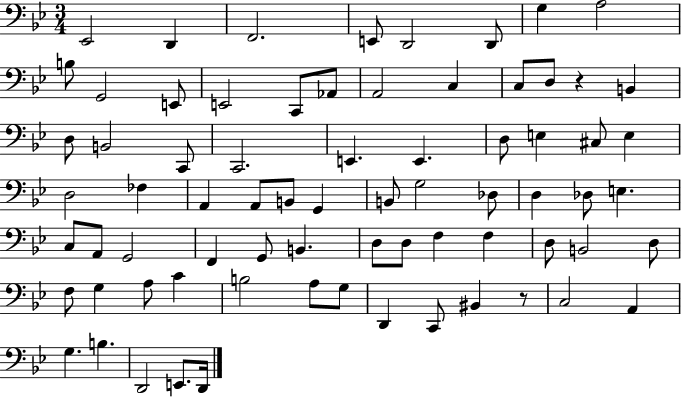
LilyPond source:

{
  \clef bass
  \numericTimeSignature
  \time 3/4
  \key bes \major
  ees,2 d,4 | f,2. | e,8 d,2 d,8 | g4 a2 | \break b8 g,2 e,8 | e,2 c,8 aes,8 | a,2 c4 | c8 d8 r4 b,4 | \break d8 b,2 c,8 | c,2. | e,4. e,4. | d8 e4 cis8 e4 | \break d2 fes4 | a,4 a,8 b,8 g,4 | b,8 g2 des8 | d4 des8 e4. | \break c8 a,8 g,2 | f,4 g,8 b,4. | d8 d8 f4 f4 | d8 b,2 d8 | \break f8 g4 a8 c'4 | b2 a8 g8 | d,4 c,8 bis,4 r8 | c2 a,4 | \break g4. b4. | d,2 e,8. d,16 | \bar "|."
}